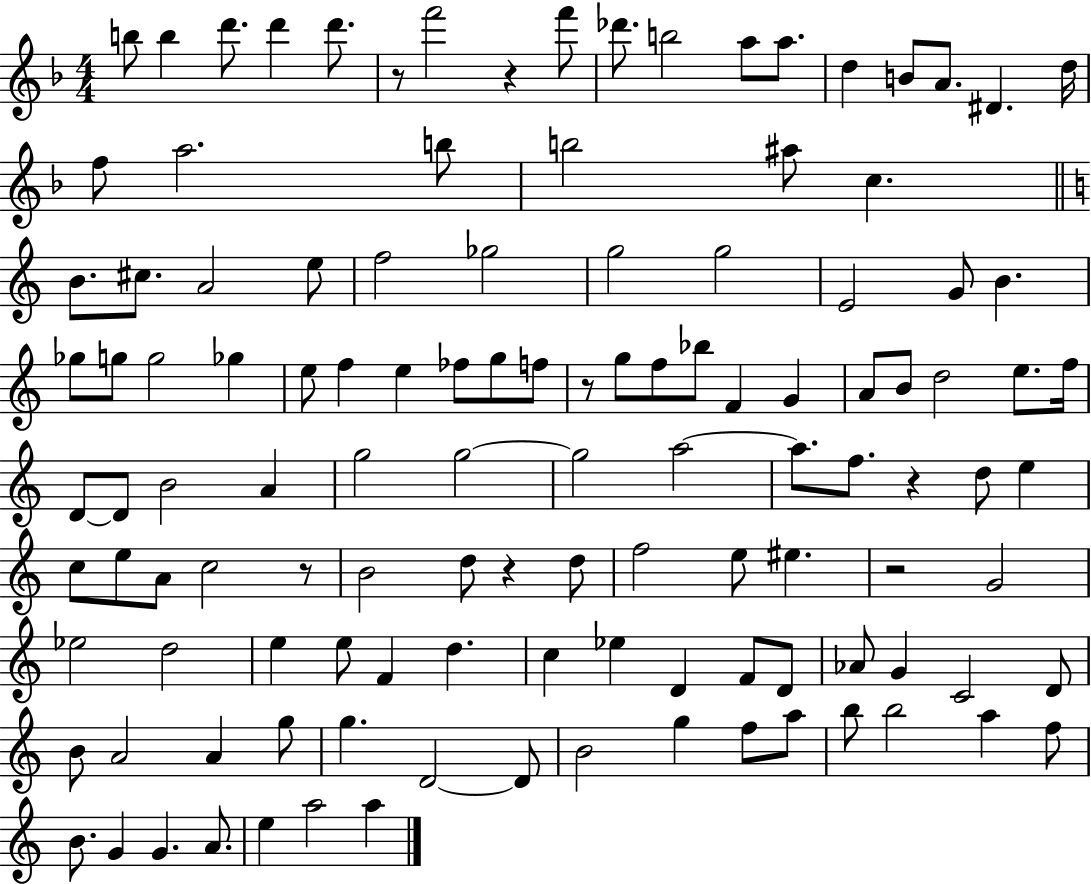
B5/e B5/q D6/e. D6/q D6/e. R/e F6/h R/q F6/e Db6/e. B5/h A5/e A5/e. D5/q B4/e A4/e. D#4/q. D5/s F5/e A5/h. B5/e B5/h A#5/e C5/q. B4/e. C#5/e. A4/h E5/e F5/h Gb5/h G5/h G5/h E4/h G4/e B4/q. Gb5/e G5/e G5/h Gb5/q E5/e F5/q E5/q Fb5/e G5/e F5/e R/e G5/e F5/e Bb5/e F4/q G4/q A4/e B4/e D5/h E5/e. F5/s D4/e D4/e B4/h A4/q G5/h G5/h G5/h A5/h A5/e. F5/e. R/q D5/e E5/q C5/e E5/e A4/e C5/h R/e B4/h D5/e R/q D5/e F5/h E5/e E#5/q. R/h G4/h Eb5/h D5/h E5/q E5/e F4/q D5/q. C5/q Eb5/q D4/q F4/e D4/e Ab4/e G4/q C4/h D4/e B4/e A4/h A4/q G5/e G5/q. D4/h D4/e B4/h G5/q F5/e A5/e B5/e B5/h A5/q F5/e B4/e. G4/q G4/q. A4/e. E5/q A5/h A5/q